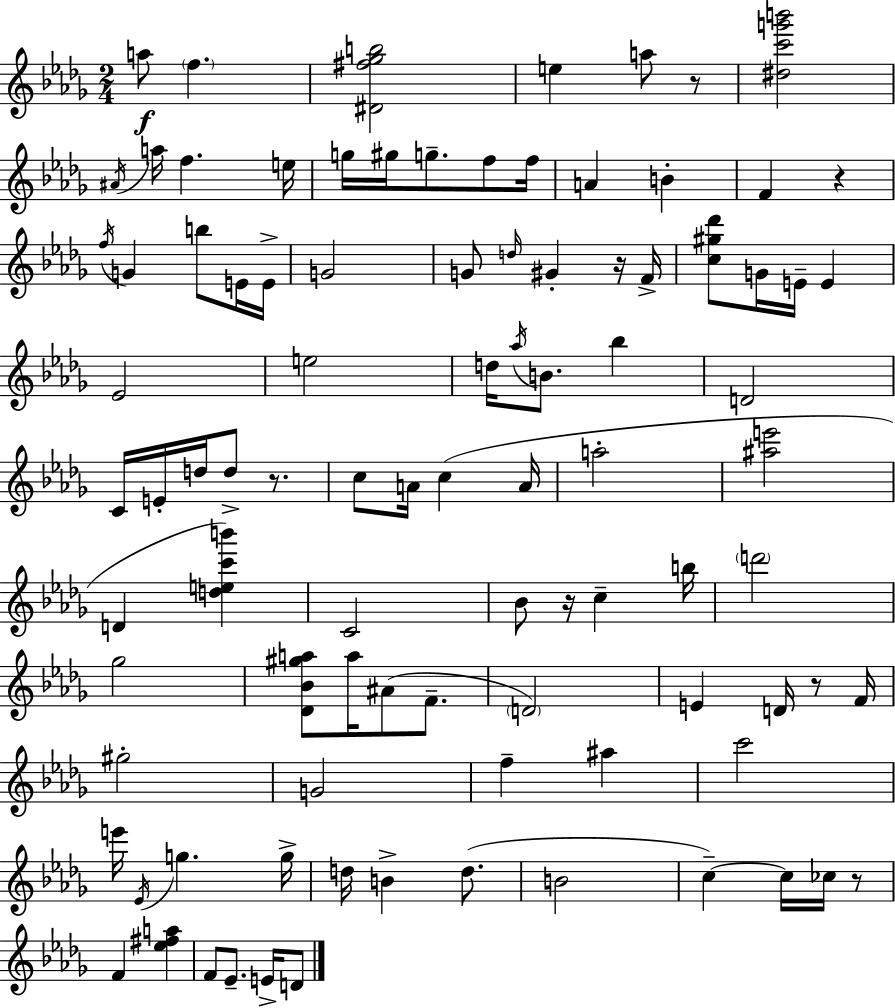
{
  \clef treble
  \numericTimeSignature
  \time 2/4
  \key bes \minor
  a''8\f \parenthesize f''4. | <dis' fis'' ges'' b''>2 | e''4 a''8 r8 | <dis'' c''' g''' b'''>2 | \break \acciaccatura { ais'16 } a''16 f''4. e''16 | g''16 gis''16 g''8.-- f''8 f''16 | a'4 b'4-. | f'4 r4 | \break \acciaccatura { f''16 } g'4 b''8 e'16 e'16-> | g'2 | g'8 \grace { d''16 } gis'4-. r16 f'16-> | <c'' gis'' des'''>8 g'16 e'16-- e'4 | \break ees'2 | e''2 | d''16 \acciaccatura { aes''16 } b'8. bes''4 | d'2 | \break c'16 e'16-. d''16 d''8-> r8. | c''8 a'16 c''4( a'16 | a''2-. | <ais'' e'''>2 | \break d'4 <d'' e'' c''' b'''>4) | c'2 | bes'8 r16 c''4-- b''16 | \parenthesize d'''2 | \break ges''2 | <des' bes' gis'' a''>8 a''16 ais'8( f'8.-- | \parenthesize d'2) | e'4 d'16 r8 f'16 | \break gis''2-. | g'2 | f''4-- ais''4 | c'''2 | \break e'''16 \acciaccatura { ees'16 } g''4. g''16-> | d''16 b'4-> d''8.( | b'2 | c''4--~) c''16 ces''16 r8 | \break f'4 <ees'' fis'' a''>4 | f'8 ees'8.-- e'16-> d'8 | \bar "|."
}